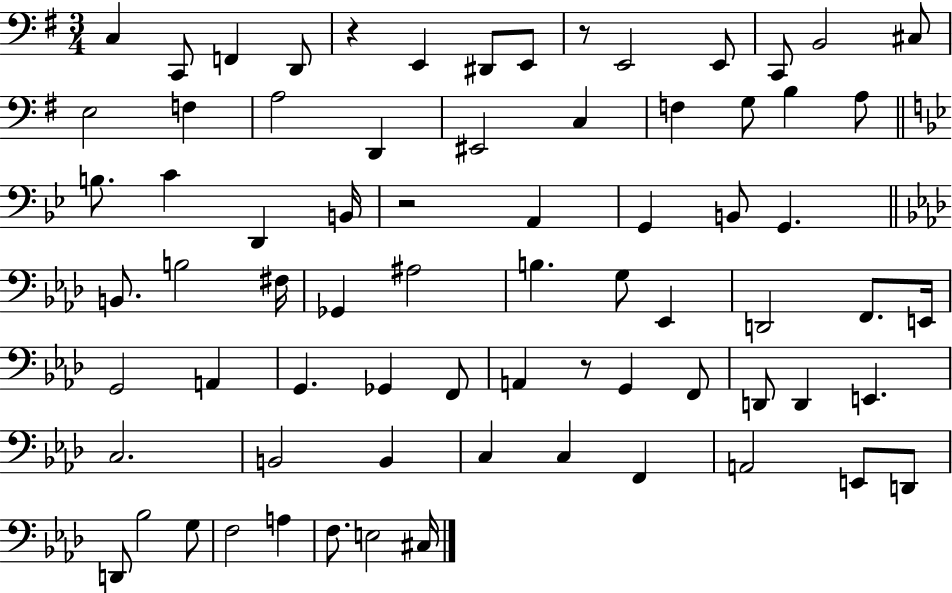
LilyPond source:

{
  \clef bass
  \numericTimeSignature
  \time 3/4
  \key g \major
  c4 c,8 f,4 d,8 | r4 e,4 dis,8 e,8 | r8 e,2 e,8 | c,8 b,2 cis8 | \break e2 f4 | a2 d,4 | eis,2 c4 | f4 g8 b4 a8 | \break \bar "||" \break \key bes \major b8. c'4 d,4 b,16 | r2 a,4 | g,4 b,8 g,4. | \bar "||" \break \key aes \major b,8. b2 fis16 | ges,4 ais2 | b4. g8 ees,4 | d,2 f,8. e,16 | \break g,2 a,4 | g,4. ges,4 f,8 | a,4 r8 g,4 f,8 | d,8 d,4 e,4. | \break c2. | b,2 b,4 | c4 c4 f,4 | a,2 e,8 d,8 | \break d,8 bes2 g8 | f2 a4 | f8. e2 cis16 | \bar "|."
}